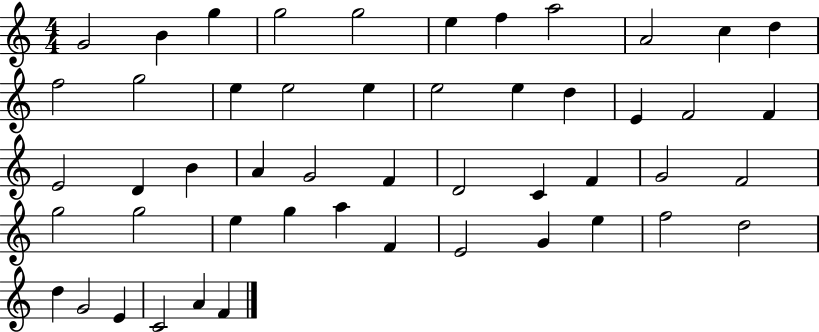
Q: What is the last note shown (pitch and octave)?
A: F4